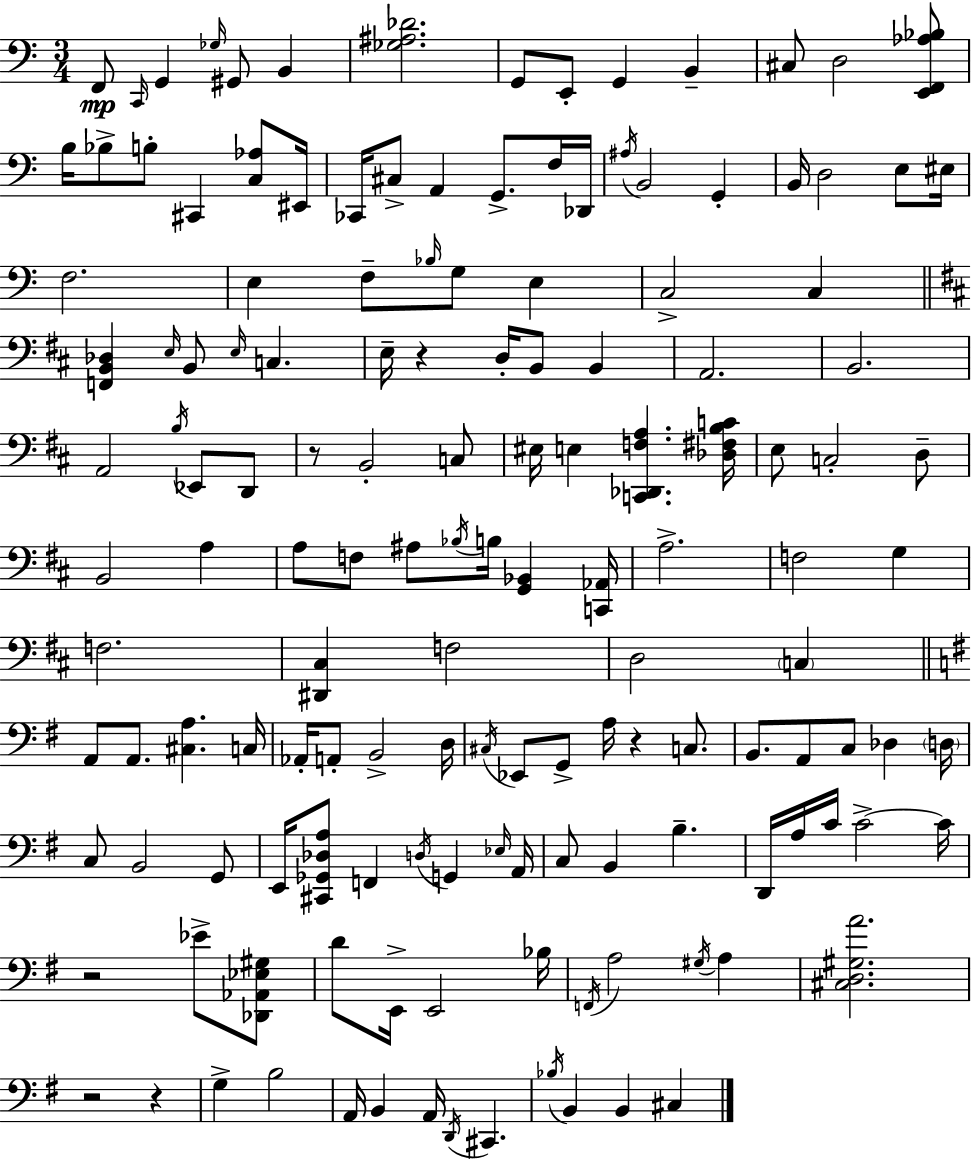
F2/e {C2/s} G2/q {Gb3/s} G#2/e B2/q [Gb3,A#3,Db4]/h. G2/e E2/e G2/q B2/q C#3/e D3/h [E2,F2,Ab3,Bb3]/e B3/s Bb3/e B3/e C#2/q [C3,Ab3]/e E#2/s Cb2/s C#3/e A2/q G2/e. F3/s Db2/s {A#3/s} B2/h G2/q B2/s D3/h E3/e E#3/s F3/h. E3/q F3/e {Bb3/s} G3/e E3/q C3/h C3/q [F2,B2,Db3]/q {E3/s} B2/e {E3/s} C3/q. E3/s R/q D3/s B2/e B2/q A2/h. B2/h. A2/h {B3/s} Eb2/e D2/e R/e B2/h C3/e E#3/s E3/q [C2,Db2,F3,A3]/q. [Db3,F#3,B3,C4]/s E3/e C3/h D3/e B2/h A3/q A3/e F3/e A#3/e {Bb3/s} B3/s [G2,Bb2]/q [C2,Ab2]/s A3/h. F3/h G3/q F3/h. [D#2,C#3]/q F3/h D3/h C3/q A2/e A2/e. [C#3,A3]/q. C3/s Ab2/s A2/e B2/h D3/s {C#3/s} Eb2/e G2/e A3/s R/q C3/e. B2/e. A2/e C3/e Db3/q D3/s C3/e B2/h G2/e E2/s [C#2,Gb2,Db3,A3]/e F2/q {D3/s} G2/q {Eb3/s} A2/s C3/e B2/q B3/q. D2/s A3/s C4/s C4/h C4/s R/h Eb4/e [Db2,Ab2,Eb3,G#3]/e D4/e E2/s E2/h Bb3/s {F2/s} A3/h {G#3/s} A3/q [C#3,D3,G#3,A4]/h. R/h R/q G3/q B3/h A2/s B2/q A2/s {D2/s} C#2/q. {Bb3/s} B2/q B2/q C#3/q